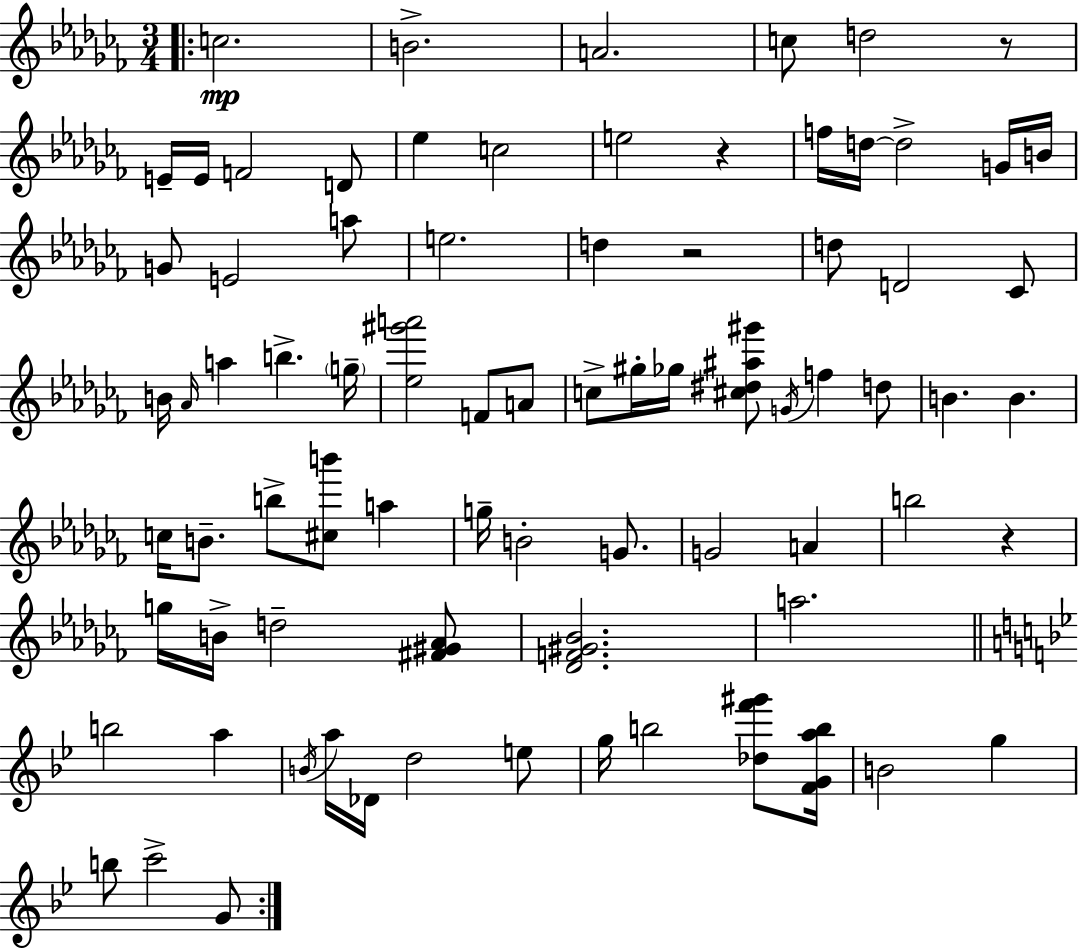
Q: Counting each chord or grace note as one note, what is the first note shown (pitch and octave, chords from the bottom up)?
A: C5